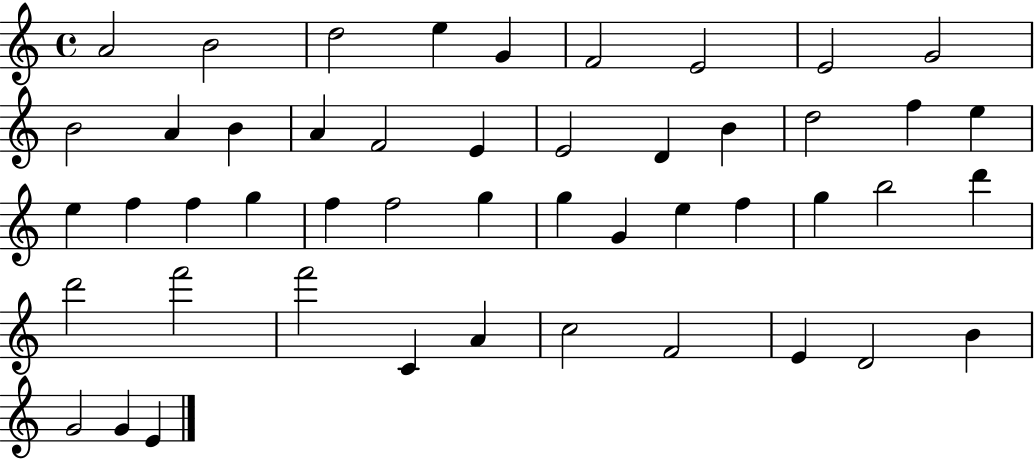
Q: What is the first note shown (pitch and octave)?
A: A4